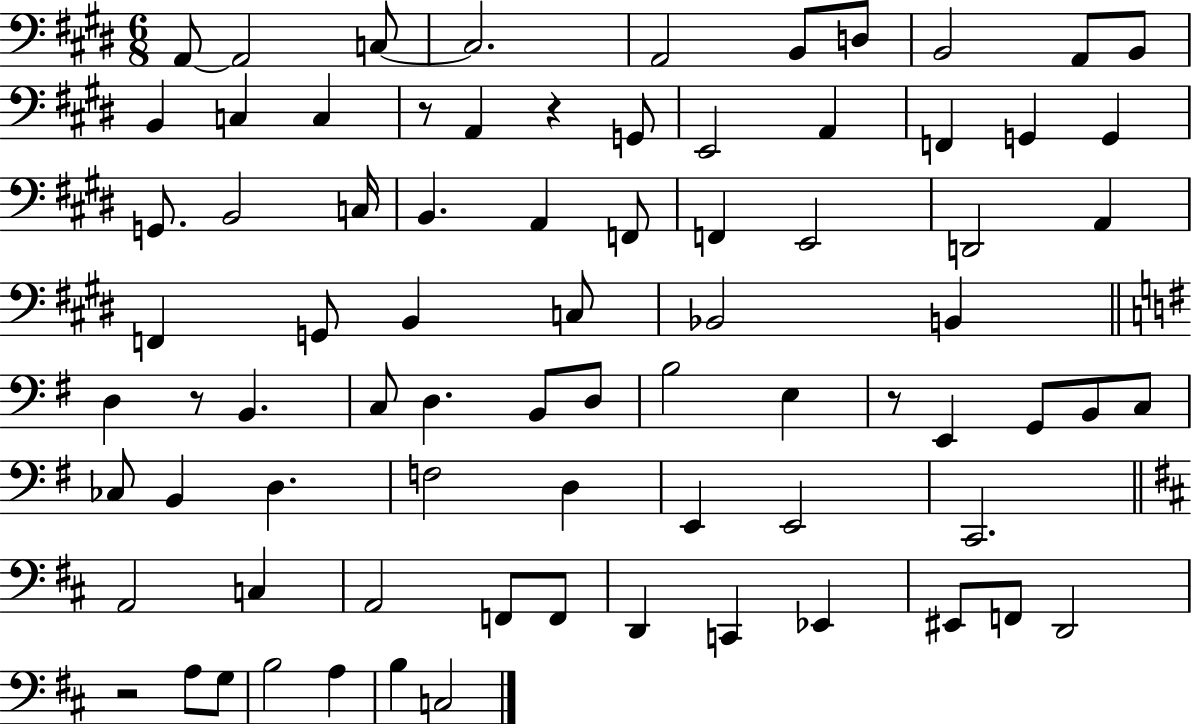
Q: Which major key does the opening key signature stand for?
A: E major